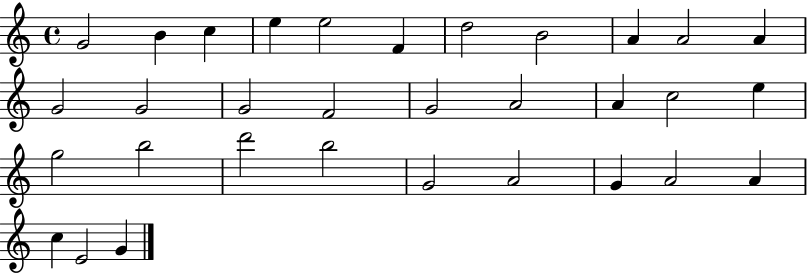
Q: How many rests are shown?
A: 0